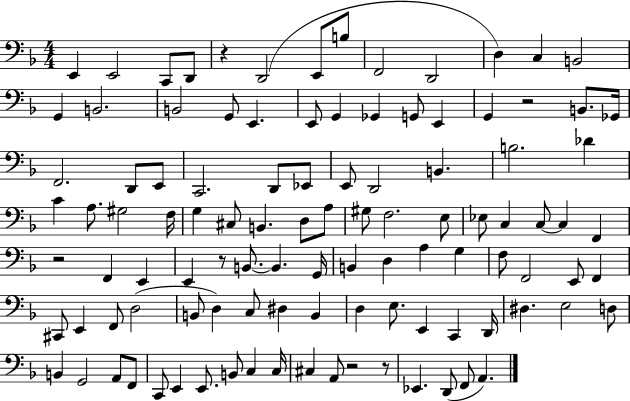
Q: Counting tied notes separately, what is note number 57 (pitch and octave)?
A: B2